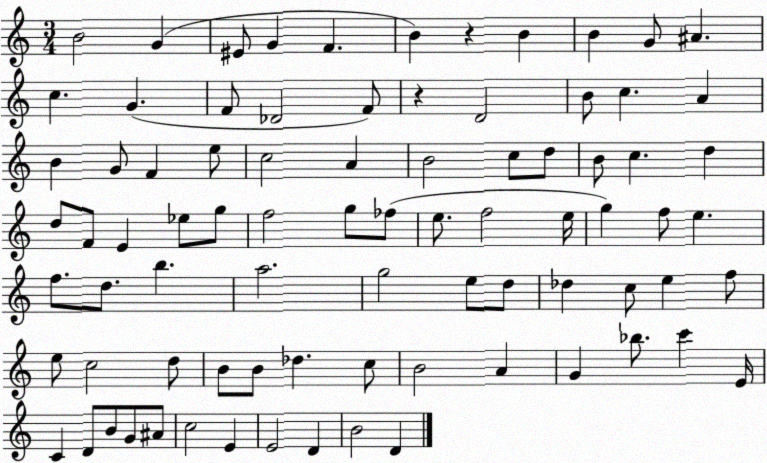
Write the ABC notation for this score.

X:1
T:
M:3/4
L:1/8
K:C
B4 (G2 | ^E G2 F3 | B2) z2 B2 | B2 G ^A3 |
c3 (G3 | F _D4 F) | z2 D4 | B c3 A2 |
B2 G F2 e | c4 A2 | B4 c d | B c3 d2 |
d F E2 _e g | f4 g (_f | e3/2 f4 e/2 | g2) f e3 |
f3/2 d3/2 b3 | a6 | g4 e d | _d2 c e2 f |
e c4 d | B B _d3 c | B4 A2 | G2 _b3/2 c'2 E/2 |
C2 D B G ^A | c4 E2 | E4 D2 | B4 D2 |]